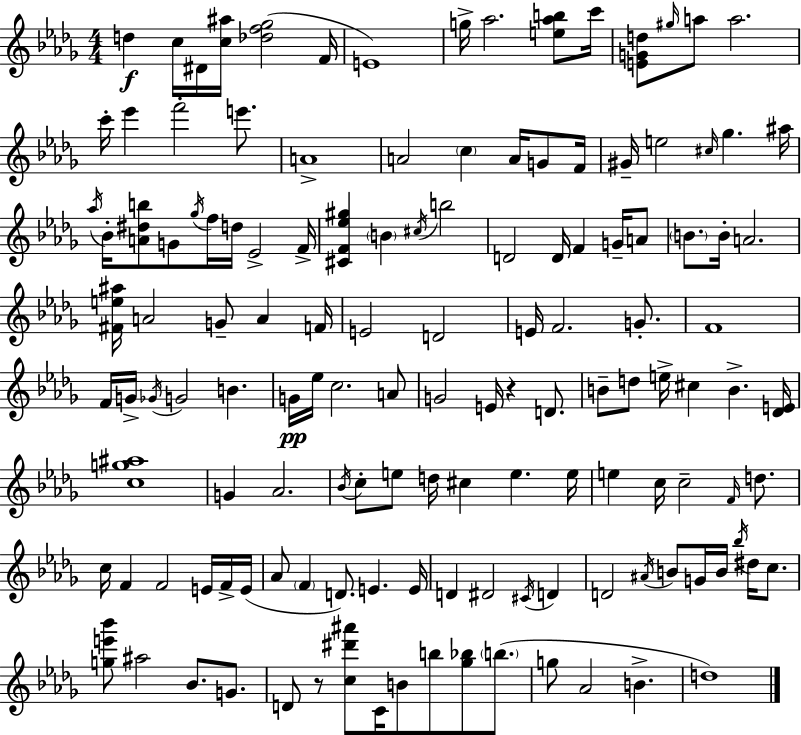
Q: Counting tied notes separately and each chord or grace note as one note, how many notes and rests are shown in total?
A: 135